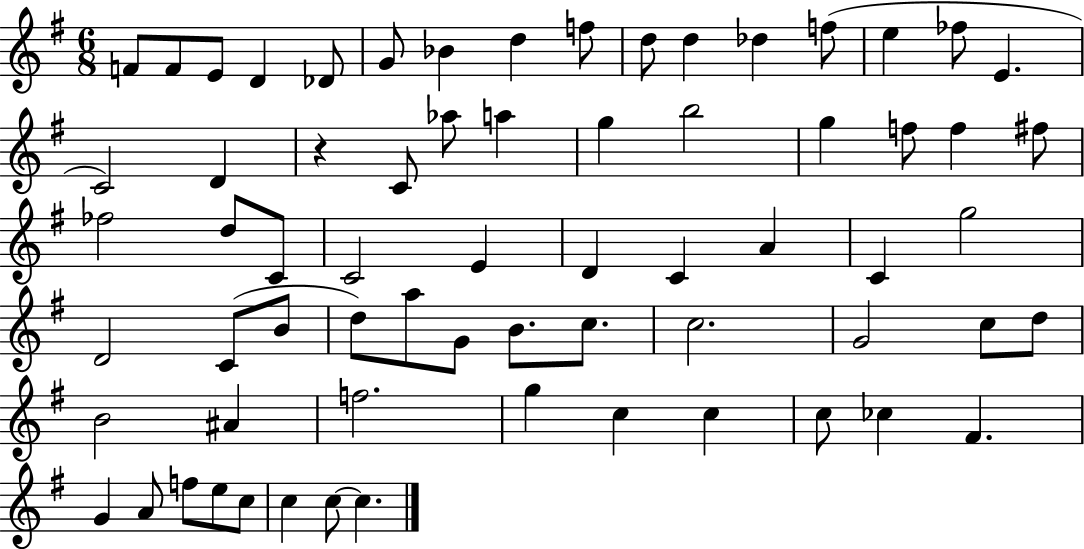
{
  \clef treble
  \numericTimeSignature
  \time 6/8
  \key g \major
  f'8 f'8 e'8 d'4 des'8 | g'8 bes'4 d''4 f''8 | d''8 d''4 des''4 f''8( | e''4 fes''8 e'4. | \break c'2) d'4 | r4 c'8 aes''8 a''4 | g''4 b''2 | g''4 f''8 f''4 fis''8 | \break fes''2 d''8 c'8 | c'2 e'4 | d'4 c'4 a'4 | c'4 g''2 | \break d'2 c'8( b'8 | d''8) a''8 g'8 b'8. c''8. | c''2. | g'2 c''8 d''8 | \break b'2 ais'4 | f''2. | g''4 c''4 c''4 | c''8 ces''4 fis'4. | \break g'4 a'8 f''8 e''8 c''8 | c''4 c''8~ c''4. | \bar "|."
}